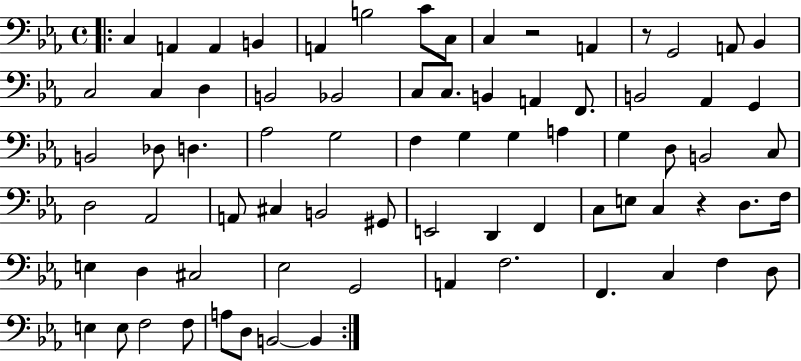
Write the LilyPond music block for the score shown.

{
  \clef bass
  \time 4/4
  \defaultTimeSignature
  \key ees \major
  \repeat volta 2 { \bar ".|:" c4 a,4 a,4 b,4 | a,4 b2 c'8 c8 | c4 r2 a,4 | r8 g,2 a,8 bes,4 | \break c2 c4 d4 | b,2 bes,2 | c8 c8. b,4 a,4 f,8. | b,2 aes,4 g,4 | \break b,2 des8 d4. | aes2 g2 | f4 g4 g4 a4 | g4 d8 b,2 c8 | \break d2 aes,2 | a,8 cis4 b,2 gis,8 | e,2 d,4 f,4 | c8 e8 c4 r4 d8. f16 | \break e4 d4 cis2 | ees2 g,2 | a,4 f2. | f,4. c4 f4 d8 | \break e4 e8 f2 f8 | a8 d8 b,2~ b,4 | }
}